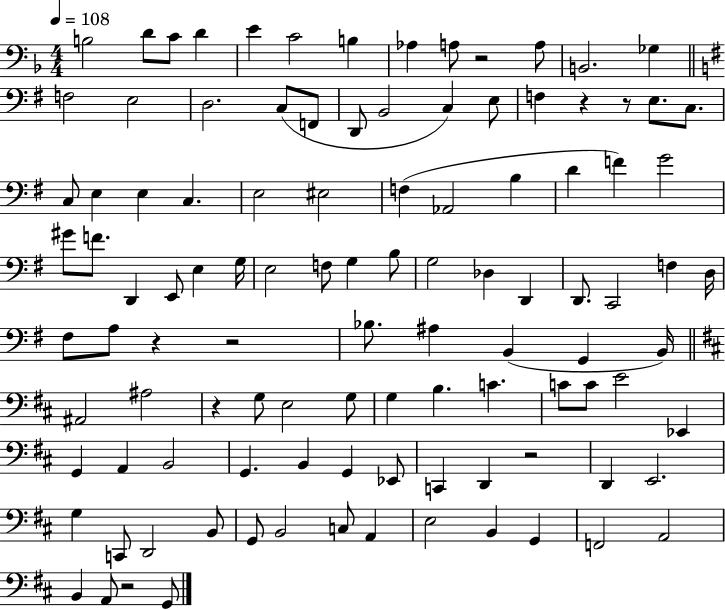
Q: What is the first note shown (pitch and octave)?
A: B3